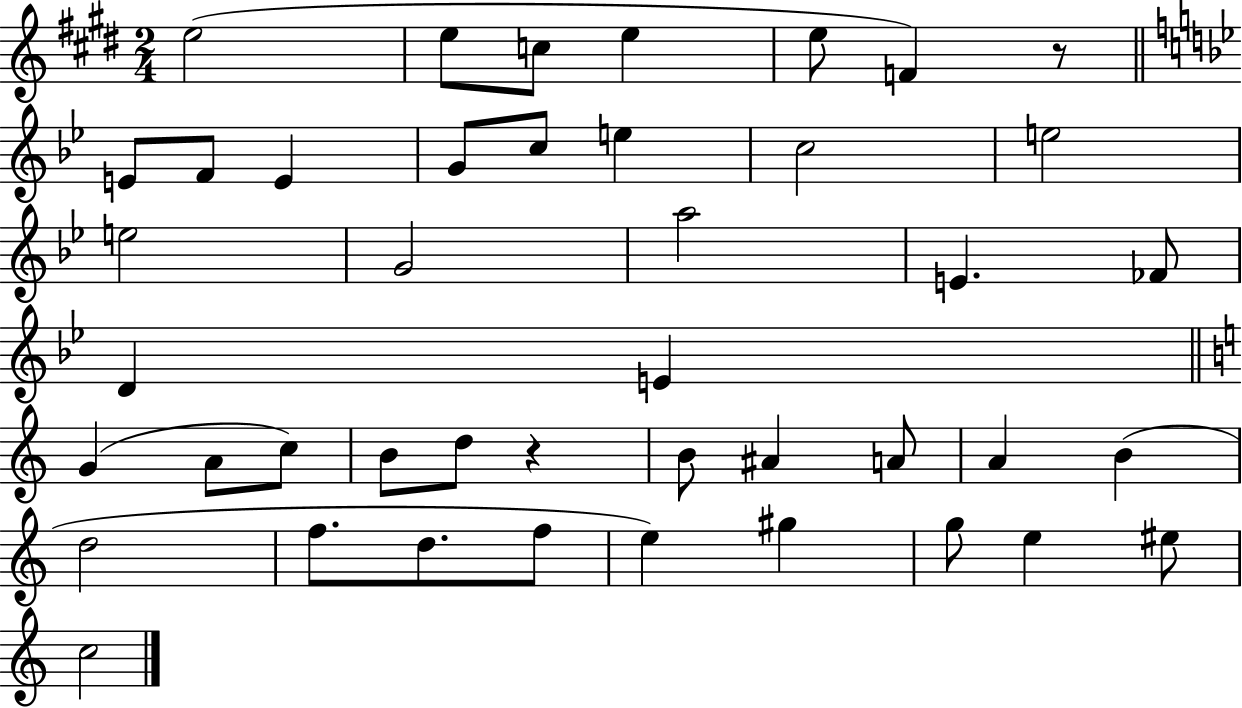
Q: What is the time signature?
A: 2/4